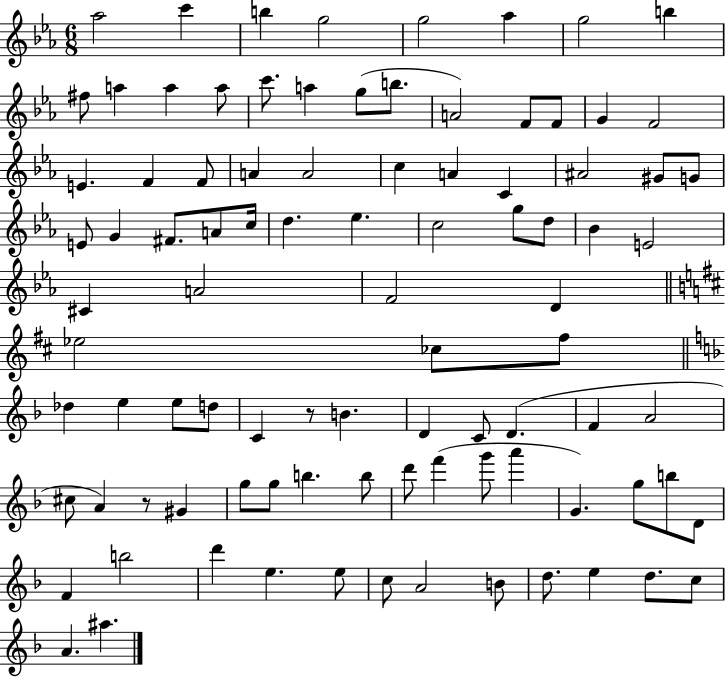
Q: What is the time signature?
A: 6/8